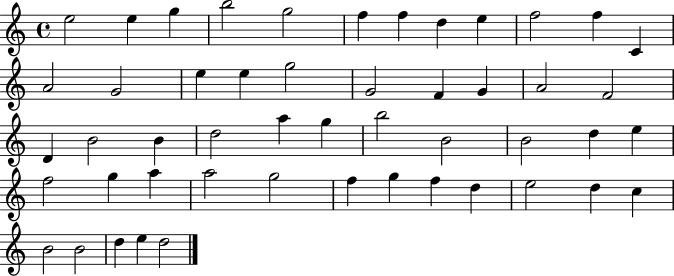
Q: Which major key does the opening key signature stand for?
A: C major